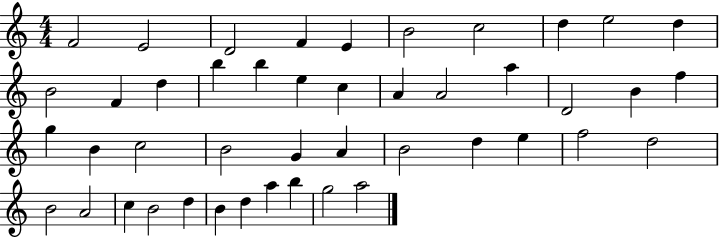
{
  \clef treble
  \numericTimeSignature
  \time 4/4
  \key c \major
  f'2 e'2 | d'2 f'4 e'4 | b'2 c''2 | d''4 e''2 d''4 | \break b'2 f'4 d''4 | b''4 b''4 e''4 c''4 | a'4 a'2 a''4 | d'2 b'4 f''4 | \break g''4 b'4 c''2 | b'2 g'4 a'4 | b'2 d''4 e''4 | f''2 d''2 | \break b'2 a'2 | c''4 b'2 d''4 | b'4 d''4 a''4 b''4 | g''2 a''2 | \break \bar "|."
}